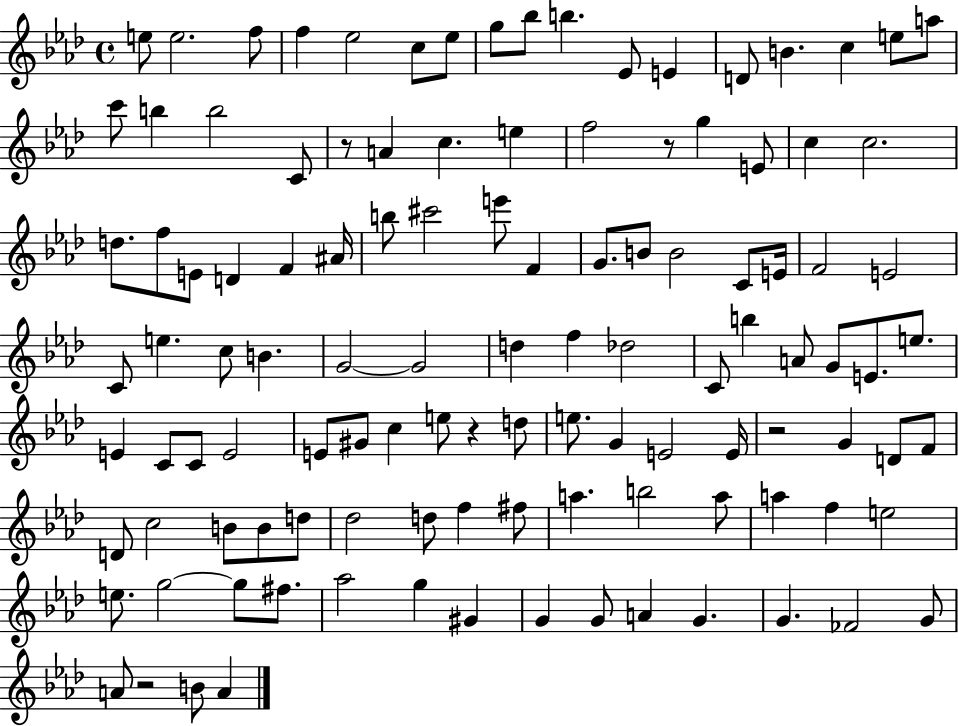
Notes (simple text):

E5/e E5/h. F5/e F5/q Eb5/h C5/e Eb5/e G5/e Bb5/e B5/q. Eb4/e E4/q D4/e B4/q. C5/q E5/e A5/e C6/e B5/q B5/h C4/e R/e A4/q C5/q. E5/q F5/h R/e G5/q E4/e C5/q C5/h. D5/e. F5/e E4/e D4/q F4/q A#4/s B5/e C#6/h E6/e F4/q G4/e. B4/e B4/h C4/e E4/s F4/h E4/h C4/e E5/q. C5/e B4/q. G4/h G4/h D5/q F5/q Db5/h C4/e B5/q A4/e G4/e E4/e. E5/e. E4/q C4/e C4/e E4/h E4/e G#4/e C5/q E5/e R/q D5/e E5/e. G4/q E4/h E4/s R/h G4/q D4/e F4/e D4/e C5/h B4/e B4/e D5/e Db5/h D5/e F5/q F#5/e A5/q. B5/h A5/e A5/q F5/q E5/h E5/e. G5/h G5/e F#5/e. Ab5/h G5/q G#4/q G4/q G4/e A4/q G4/q. G4/q. Fb4/h G4/e A4/e R/h B4/e A4/q